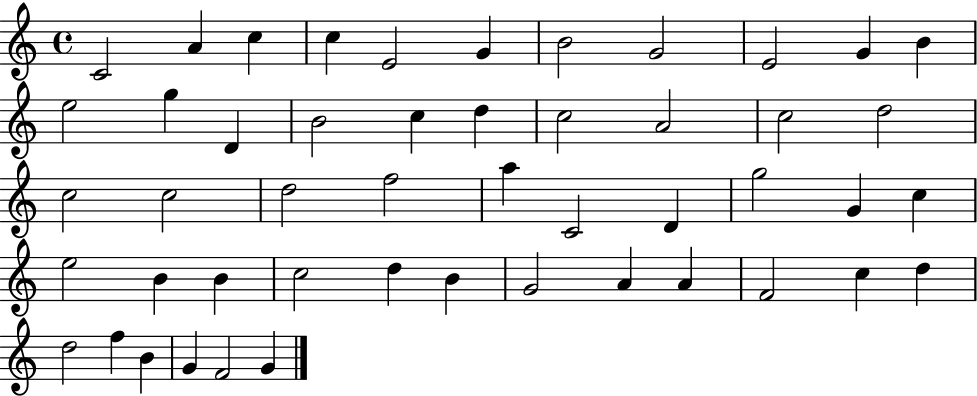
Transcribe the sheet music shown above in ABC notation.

X:1
T:
M:C
L:1/8
K:C
C4 A2 c2 | c2 E4 G2 | B4 G4 | E4 G2 B2 |
e4 g2 D2 | B4 c2 d2 | c4 A4 | c4 d4 |
c4 c4 | d4 f4 | a2 C4 D2 | g4 G2 c2 |
e4 B2 B2 | c4 d2 B2 | G4 A2 A2 | F4 c2 d2 |
d4 f2 B2 | G2 F4 G2 |]